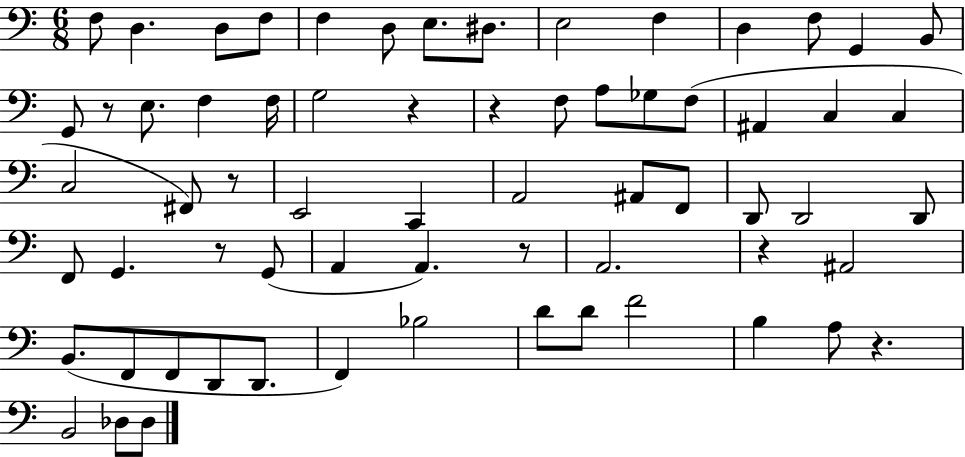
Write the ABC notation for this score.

X:1
T:
M:6/8
L:1/8
K:C clef=bass
F, D,3 D, F, | F,2 D, E,3/2 ^D,3/2 | E,4 F,2 | D,2 F, G,,2 B,, |
G,, z E,3/2 F,2 F,/2 | G,4 z2 | z2 F, A, _G, (F, | ^A,,2 C,2 C,2 |
C,4 ^F,,) z | E,,4 C,,2 | A,,4 ^A,, F,, | D,, D,,4 D,, |
F,, G,,3 z (G,, | A,,2 A,,3) z | A,,6 | z2 ^A,,4 |
(B,,3/2 F,, F,, D,, D,,3/2 | F,,2) _B,4 | D D F4 | B,2 A, z3 |
B,,4 _D, _D, |]